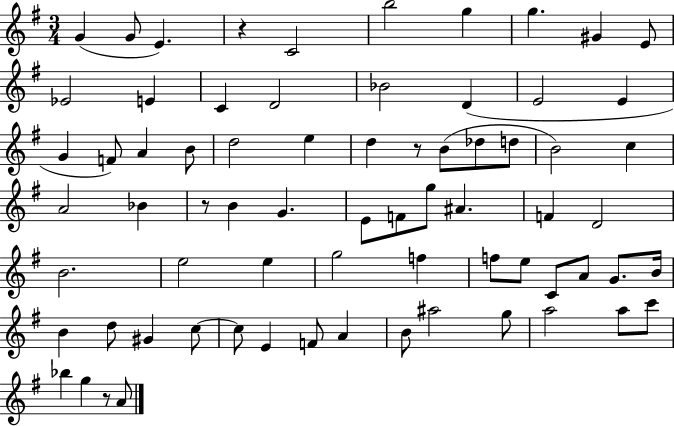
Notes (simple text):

G4/q G4/e E4/q. R/q C4/h B5/h G5/q G5/q. G#4/q E4/e Eb4/h E4/q C4/q D4/h Bb4/h D4/q E4/h E4/q G4/q F4/e A4/q B4/e D5/h E5/q D5/q R/e B4/e Db5/e D5/e B4/h C5/q A4/h Bb4/q R/e B4/q G4/q. E4/e F4/e G5/e A#4/q. F4/q D4/h B4/h. E5/h E5/q G5/h F5/q F5/e E5/e C4/e A4/e G4/e. B4/s B4/q D5/e G#4/q C5/e C5/e E4/q F4/e A4/q B4/e A#5/h G5/e A5/h A5/e C6/e Bb5/q G5/q R/e A4/e